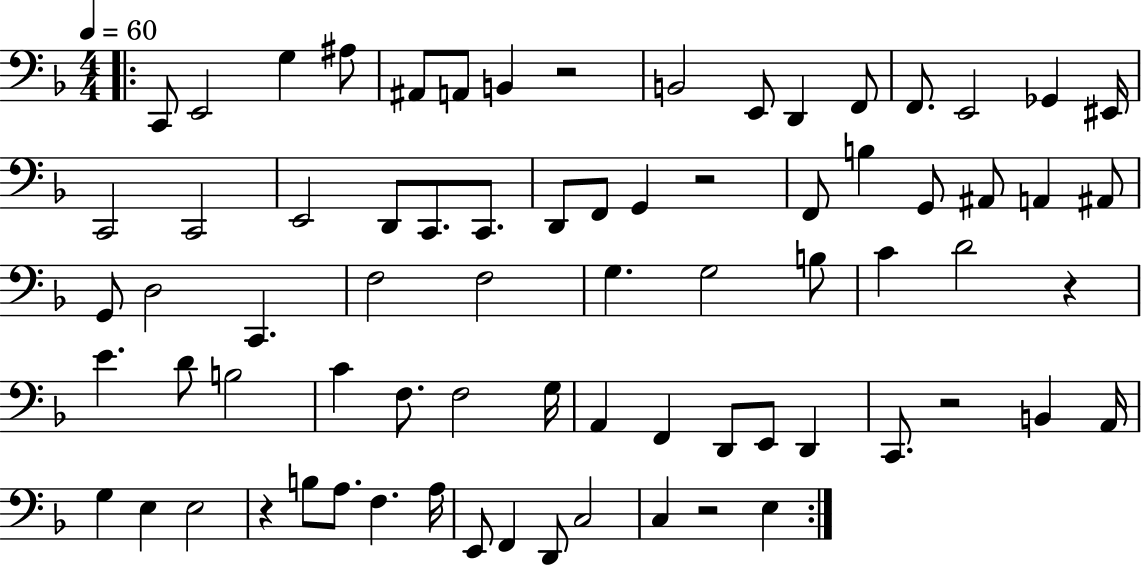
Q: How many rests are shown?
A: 6